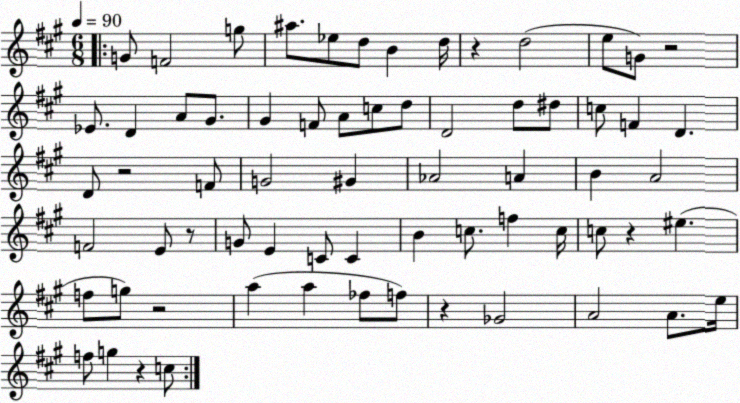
X:1
T:
M:6/8
L:1/8
Q:1/4=90
K:A
|: =G =F4 =g | ^a3/2 _e d B2 d/2 | z2 (d4 | e =G) z4 |
_E3/2 D2 A G3/2 | G2 =F A =c d | D4 d ^d | =c =F2 D3 |
D z4 =F | =G4 ^G2 | _A4 =A2 | B2 A4 |
=F4 E z | =G E2 =C =C2 | B2 =c3/2 =f2 =c/2 | =c z2 (^e3 |
=f =g) z4 | (a2 a2 _f =f) | z2 _G4 | A4 A3/2 e/2 |
=f =g2 z2 =c :|